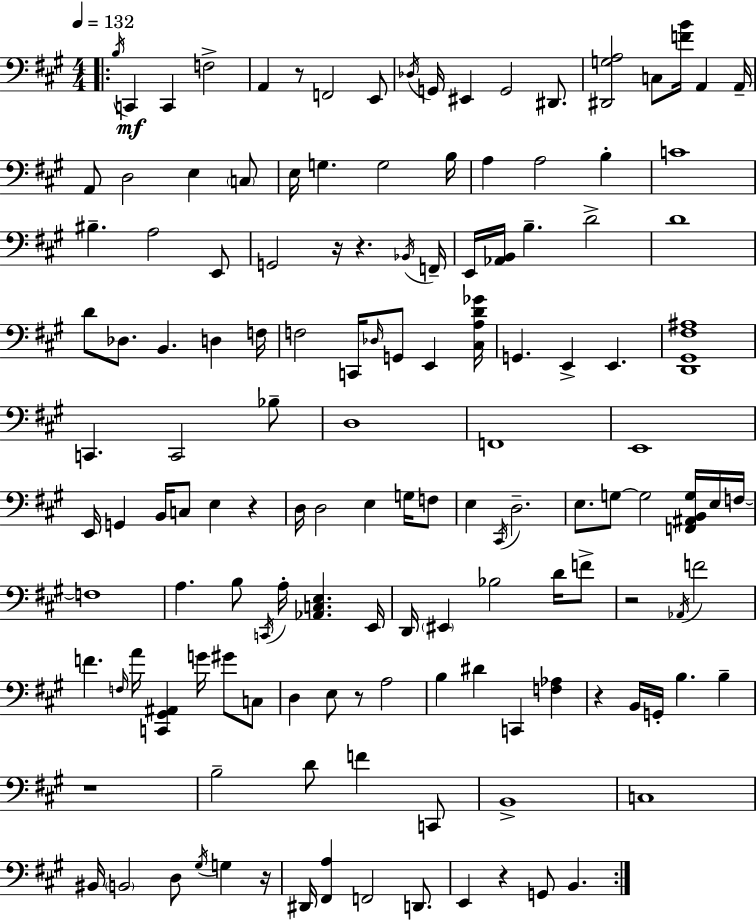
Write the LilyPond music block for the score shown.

{
  \clef bass
  \numericTimeSignature
  \time 4/4
  \key a \major
  \tempo 4 = 132
  \repeat volta 2 { \bar ".|:" \acciaccatura { b16 }\mf c,4 c,4 f2-> | a,4 r8 f,2 e,8 | \acciaccatura { des16 } g,16 eis,4 g,2 dis,8. | <dis, g a>2 c8 <f' b'>16 a,4 a,16-- | \break a,8 d2 e4 \parenthesize c8 | e16 g4. g2 b16 | a4 a2 b4-. | c'1 | \break bis4.-- a2 e,8 | g,2 r16 r4. \acciaccatura { bes,16 } f,16-- | e,16 <aes, b,>16 b4.-- d'2-> | d'1 | \break d'8 des8. b,4. d4 f16 | f2 c,16 \grace { des16 } g,8 e,4 <cis a d' ges'>16 | g,4. e,4-> e,4. | <d, gis, fis ais>1 | \break c,4. c,2 bes8-- | d1 | f,1 | e,1 | \break e,16 g,4 b,16 c8 e4 r4 | d16 d2 e4 g16 f8 | e4 \acciaccatura { cis,16 } d2.-- | e8. g8~ g2 <f, ais, b, g>16 e16 f16~ | \break f1 | a4. b8 \acciaccatura { c,16 } a16-. <aes, c e>4. e,16 | d,16 \parenthesize eis,4 bes2 d'16 f'8-> | r2 \acciaccatura { aes,16 } f'2 | \break f'4. \grace { f16 } a'16 <c, gis, ais,>4 g'16 gis'8 c8 | d4 e8 r8 a2 | b4 dis'4 c,4 <f aes>4 | r4 b,16 g,16-. b4. b4-- | \break r1 | b2-- d'8 f'4 c,8 | b,1-> | c1 | \break bis,16 \parenthesize b,2 d8 \acciaccatura { gis16 } g4 r16 | dis,16 <fis, a>4 f,2 d,8. | e,4 r4 g,8 b,4. | }
}